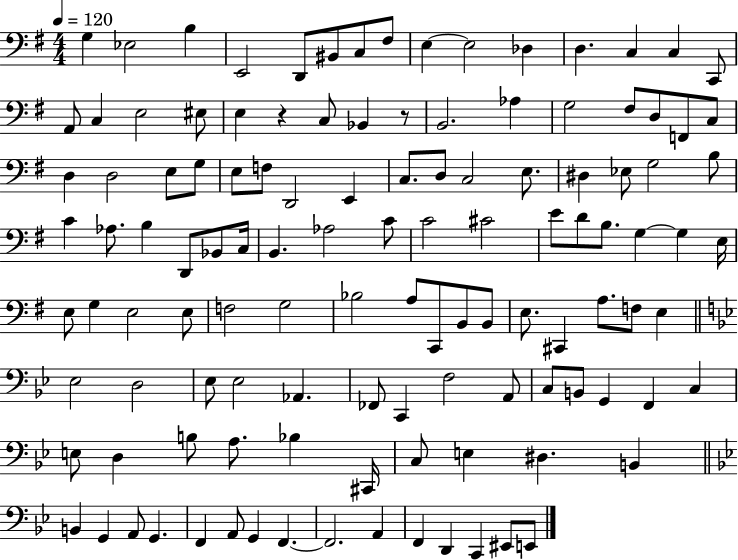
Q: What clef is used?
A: bass